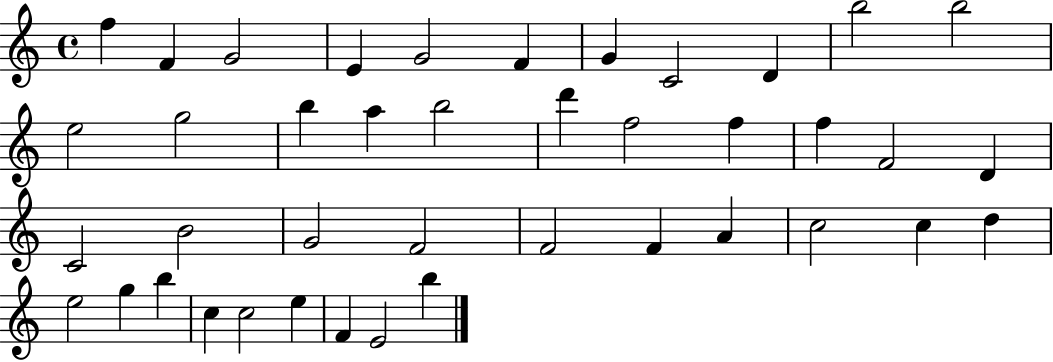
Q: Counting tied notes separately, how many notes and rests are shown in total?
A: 41